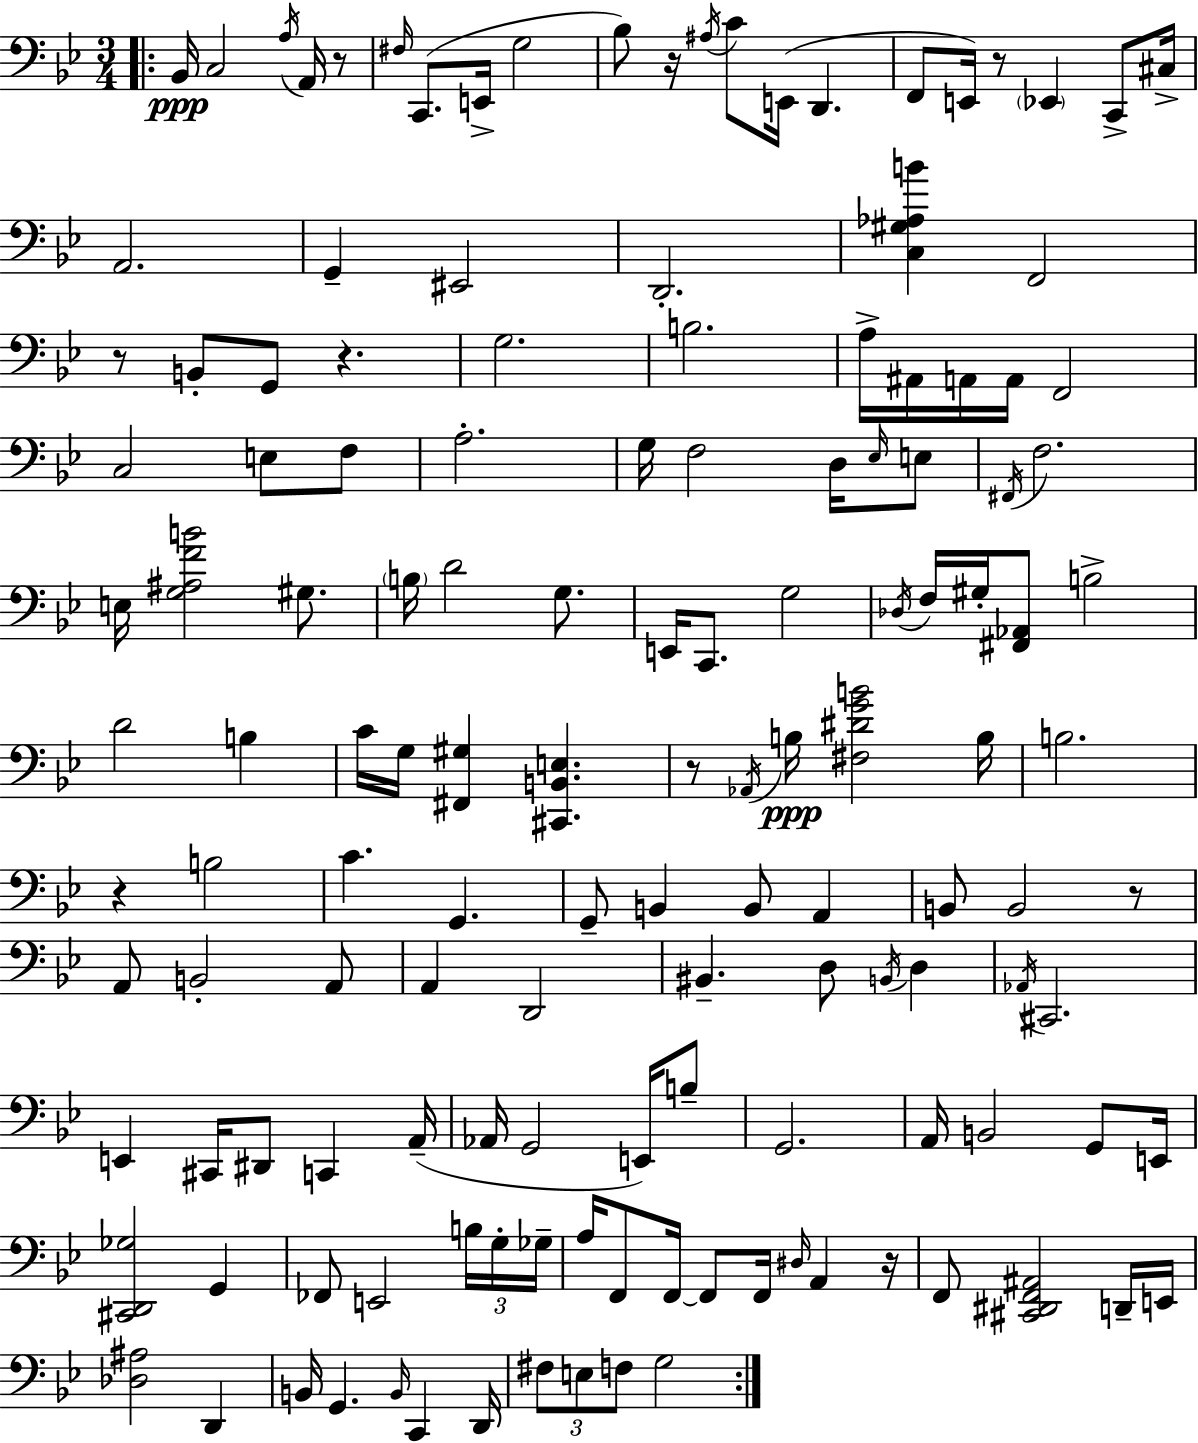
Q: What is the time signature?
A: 3/4